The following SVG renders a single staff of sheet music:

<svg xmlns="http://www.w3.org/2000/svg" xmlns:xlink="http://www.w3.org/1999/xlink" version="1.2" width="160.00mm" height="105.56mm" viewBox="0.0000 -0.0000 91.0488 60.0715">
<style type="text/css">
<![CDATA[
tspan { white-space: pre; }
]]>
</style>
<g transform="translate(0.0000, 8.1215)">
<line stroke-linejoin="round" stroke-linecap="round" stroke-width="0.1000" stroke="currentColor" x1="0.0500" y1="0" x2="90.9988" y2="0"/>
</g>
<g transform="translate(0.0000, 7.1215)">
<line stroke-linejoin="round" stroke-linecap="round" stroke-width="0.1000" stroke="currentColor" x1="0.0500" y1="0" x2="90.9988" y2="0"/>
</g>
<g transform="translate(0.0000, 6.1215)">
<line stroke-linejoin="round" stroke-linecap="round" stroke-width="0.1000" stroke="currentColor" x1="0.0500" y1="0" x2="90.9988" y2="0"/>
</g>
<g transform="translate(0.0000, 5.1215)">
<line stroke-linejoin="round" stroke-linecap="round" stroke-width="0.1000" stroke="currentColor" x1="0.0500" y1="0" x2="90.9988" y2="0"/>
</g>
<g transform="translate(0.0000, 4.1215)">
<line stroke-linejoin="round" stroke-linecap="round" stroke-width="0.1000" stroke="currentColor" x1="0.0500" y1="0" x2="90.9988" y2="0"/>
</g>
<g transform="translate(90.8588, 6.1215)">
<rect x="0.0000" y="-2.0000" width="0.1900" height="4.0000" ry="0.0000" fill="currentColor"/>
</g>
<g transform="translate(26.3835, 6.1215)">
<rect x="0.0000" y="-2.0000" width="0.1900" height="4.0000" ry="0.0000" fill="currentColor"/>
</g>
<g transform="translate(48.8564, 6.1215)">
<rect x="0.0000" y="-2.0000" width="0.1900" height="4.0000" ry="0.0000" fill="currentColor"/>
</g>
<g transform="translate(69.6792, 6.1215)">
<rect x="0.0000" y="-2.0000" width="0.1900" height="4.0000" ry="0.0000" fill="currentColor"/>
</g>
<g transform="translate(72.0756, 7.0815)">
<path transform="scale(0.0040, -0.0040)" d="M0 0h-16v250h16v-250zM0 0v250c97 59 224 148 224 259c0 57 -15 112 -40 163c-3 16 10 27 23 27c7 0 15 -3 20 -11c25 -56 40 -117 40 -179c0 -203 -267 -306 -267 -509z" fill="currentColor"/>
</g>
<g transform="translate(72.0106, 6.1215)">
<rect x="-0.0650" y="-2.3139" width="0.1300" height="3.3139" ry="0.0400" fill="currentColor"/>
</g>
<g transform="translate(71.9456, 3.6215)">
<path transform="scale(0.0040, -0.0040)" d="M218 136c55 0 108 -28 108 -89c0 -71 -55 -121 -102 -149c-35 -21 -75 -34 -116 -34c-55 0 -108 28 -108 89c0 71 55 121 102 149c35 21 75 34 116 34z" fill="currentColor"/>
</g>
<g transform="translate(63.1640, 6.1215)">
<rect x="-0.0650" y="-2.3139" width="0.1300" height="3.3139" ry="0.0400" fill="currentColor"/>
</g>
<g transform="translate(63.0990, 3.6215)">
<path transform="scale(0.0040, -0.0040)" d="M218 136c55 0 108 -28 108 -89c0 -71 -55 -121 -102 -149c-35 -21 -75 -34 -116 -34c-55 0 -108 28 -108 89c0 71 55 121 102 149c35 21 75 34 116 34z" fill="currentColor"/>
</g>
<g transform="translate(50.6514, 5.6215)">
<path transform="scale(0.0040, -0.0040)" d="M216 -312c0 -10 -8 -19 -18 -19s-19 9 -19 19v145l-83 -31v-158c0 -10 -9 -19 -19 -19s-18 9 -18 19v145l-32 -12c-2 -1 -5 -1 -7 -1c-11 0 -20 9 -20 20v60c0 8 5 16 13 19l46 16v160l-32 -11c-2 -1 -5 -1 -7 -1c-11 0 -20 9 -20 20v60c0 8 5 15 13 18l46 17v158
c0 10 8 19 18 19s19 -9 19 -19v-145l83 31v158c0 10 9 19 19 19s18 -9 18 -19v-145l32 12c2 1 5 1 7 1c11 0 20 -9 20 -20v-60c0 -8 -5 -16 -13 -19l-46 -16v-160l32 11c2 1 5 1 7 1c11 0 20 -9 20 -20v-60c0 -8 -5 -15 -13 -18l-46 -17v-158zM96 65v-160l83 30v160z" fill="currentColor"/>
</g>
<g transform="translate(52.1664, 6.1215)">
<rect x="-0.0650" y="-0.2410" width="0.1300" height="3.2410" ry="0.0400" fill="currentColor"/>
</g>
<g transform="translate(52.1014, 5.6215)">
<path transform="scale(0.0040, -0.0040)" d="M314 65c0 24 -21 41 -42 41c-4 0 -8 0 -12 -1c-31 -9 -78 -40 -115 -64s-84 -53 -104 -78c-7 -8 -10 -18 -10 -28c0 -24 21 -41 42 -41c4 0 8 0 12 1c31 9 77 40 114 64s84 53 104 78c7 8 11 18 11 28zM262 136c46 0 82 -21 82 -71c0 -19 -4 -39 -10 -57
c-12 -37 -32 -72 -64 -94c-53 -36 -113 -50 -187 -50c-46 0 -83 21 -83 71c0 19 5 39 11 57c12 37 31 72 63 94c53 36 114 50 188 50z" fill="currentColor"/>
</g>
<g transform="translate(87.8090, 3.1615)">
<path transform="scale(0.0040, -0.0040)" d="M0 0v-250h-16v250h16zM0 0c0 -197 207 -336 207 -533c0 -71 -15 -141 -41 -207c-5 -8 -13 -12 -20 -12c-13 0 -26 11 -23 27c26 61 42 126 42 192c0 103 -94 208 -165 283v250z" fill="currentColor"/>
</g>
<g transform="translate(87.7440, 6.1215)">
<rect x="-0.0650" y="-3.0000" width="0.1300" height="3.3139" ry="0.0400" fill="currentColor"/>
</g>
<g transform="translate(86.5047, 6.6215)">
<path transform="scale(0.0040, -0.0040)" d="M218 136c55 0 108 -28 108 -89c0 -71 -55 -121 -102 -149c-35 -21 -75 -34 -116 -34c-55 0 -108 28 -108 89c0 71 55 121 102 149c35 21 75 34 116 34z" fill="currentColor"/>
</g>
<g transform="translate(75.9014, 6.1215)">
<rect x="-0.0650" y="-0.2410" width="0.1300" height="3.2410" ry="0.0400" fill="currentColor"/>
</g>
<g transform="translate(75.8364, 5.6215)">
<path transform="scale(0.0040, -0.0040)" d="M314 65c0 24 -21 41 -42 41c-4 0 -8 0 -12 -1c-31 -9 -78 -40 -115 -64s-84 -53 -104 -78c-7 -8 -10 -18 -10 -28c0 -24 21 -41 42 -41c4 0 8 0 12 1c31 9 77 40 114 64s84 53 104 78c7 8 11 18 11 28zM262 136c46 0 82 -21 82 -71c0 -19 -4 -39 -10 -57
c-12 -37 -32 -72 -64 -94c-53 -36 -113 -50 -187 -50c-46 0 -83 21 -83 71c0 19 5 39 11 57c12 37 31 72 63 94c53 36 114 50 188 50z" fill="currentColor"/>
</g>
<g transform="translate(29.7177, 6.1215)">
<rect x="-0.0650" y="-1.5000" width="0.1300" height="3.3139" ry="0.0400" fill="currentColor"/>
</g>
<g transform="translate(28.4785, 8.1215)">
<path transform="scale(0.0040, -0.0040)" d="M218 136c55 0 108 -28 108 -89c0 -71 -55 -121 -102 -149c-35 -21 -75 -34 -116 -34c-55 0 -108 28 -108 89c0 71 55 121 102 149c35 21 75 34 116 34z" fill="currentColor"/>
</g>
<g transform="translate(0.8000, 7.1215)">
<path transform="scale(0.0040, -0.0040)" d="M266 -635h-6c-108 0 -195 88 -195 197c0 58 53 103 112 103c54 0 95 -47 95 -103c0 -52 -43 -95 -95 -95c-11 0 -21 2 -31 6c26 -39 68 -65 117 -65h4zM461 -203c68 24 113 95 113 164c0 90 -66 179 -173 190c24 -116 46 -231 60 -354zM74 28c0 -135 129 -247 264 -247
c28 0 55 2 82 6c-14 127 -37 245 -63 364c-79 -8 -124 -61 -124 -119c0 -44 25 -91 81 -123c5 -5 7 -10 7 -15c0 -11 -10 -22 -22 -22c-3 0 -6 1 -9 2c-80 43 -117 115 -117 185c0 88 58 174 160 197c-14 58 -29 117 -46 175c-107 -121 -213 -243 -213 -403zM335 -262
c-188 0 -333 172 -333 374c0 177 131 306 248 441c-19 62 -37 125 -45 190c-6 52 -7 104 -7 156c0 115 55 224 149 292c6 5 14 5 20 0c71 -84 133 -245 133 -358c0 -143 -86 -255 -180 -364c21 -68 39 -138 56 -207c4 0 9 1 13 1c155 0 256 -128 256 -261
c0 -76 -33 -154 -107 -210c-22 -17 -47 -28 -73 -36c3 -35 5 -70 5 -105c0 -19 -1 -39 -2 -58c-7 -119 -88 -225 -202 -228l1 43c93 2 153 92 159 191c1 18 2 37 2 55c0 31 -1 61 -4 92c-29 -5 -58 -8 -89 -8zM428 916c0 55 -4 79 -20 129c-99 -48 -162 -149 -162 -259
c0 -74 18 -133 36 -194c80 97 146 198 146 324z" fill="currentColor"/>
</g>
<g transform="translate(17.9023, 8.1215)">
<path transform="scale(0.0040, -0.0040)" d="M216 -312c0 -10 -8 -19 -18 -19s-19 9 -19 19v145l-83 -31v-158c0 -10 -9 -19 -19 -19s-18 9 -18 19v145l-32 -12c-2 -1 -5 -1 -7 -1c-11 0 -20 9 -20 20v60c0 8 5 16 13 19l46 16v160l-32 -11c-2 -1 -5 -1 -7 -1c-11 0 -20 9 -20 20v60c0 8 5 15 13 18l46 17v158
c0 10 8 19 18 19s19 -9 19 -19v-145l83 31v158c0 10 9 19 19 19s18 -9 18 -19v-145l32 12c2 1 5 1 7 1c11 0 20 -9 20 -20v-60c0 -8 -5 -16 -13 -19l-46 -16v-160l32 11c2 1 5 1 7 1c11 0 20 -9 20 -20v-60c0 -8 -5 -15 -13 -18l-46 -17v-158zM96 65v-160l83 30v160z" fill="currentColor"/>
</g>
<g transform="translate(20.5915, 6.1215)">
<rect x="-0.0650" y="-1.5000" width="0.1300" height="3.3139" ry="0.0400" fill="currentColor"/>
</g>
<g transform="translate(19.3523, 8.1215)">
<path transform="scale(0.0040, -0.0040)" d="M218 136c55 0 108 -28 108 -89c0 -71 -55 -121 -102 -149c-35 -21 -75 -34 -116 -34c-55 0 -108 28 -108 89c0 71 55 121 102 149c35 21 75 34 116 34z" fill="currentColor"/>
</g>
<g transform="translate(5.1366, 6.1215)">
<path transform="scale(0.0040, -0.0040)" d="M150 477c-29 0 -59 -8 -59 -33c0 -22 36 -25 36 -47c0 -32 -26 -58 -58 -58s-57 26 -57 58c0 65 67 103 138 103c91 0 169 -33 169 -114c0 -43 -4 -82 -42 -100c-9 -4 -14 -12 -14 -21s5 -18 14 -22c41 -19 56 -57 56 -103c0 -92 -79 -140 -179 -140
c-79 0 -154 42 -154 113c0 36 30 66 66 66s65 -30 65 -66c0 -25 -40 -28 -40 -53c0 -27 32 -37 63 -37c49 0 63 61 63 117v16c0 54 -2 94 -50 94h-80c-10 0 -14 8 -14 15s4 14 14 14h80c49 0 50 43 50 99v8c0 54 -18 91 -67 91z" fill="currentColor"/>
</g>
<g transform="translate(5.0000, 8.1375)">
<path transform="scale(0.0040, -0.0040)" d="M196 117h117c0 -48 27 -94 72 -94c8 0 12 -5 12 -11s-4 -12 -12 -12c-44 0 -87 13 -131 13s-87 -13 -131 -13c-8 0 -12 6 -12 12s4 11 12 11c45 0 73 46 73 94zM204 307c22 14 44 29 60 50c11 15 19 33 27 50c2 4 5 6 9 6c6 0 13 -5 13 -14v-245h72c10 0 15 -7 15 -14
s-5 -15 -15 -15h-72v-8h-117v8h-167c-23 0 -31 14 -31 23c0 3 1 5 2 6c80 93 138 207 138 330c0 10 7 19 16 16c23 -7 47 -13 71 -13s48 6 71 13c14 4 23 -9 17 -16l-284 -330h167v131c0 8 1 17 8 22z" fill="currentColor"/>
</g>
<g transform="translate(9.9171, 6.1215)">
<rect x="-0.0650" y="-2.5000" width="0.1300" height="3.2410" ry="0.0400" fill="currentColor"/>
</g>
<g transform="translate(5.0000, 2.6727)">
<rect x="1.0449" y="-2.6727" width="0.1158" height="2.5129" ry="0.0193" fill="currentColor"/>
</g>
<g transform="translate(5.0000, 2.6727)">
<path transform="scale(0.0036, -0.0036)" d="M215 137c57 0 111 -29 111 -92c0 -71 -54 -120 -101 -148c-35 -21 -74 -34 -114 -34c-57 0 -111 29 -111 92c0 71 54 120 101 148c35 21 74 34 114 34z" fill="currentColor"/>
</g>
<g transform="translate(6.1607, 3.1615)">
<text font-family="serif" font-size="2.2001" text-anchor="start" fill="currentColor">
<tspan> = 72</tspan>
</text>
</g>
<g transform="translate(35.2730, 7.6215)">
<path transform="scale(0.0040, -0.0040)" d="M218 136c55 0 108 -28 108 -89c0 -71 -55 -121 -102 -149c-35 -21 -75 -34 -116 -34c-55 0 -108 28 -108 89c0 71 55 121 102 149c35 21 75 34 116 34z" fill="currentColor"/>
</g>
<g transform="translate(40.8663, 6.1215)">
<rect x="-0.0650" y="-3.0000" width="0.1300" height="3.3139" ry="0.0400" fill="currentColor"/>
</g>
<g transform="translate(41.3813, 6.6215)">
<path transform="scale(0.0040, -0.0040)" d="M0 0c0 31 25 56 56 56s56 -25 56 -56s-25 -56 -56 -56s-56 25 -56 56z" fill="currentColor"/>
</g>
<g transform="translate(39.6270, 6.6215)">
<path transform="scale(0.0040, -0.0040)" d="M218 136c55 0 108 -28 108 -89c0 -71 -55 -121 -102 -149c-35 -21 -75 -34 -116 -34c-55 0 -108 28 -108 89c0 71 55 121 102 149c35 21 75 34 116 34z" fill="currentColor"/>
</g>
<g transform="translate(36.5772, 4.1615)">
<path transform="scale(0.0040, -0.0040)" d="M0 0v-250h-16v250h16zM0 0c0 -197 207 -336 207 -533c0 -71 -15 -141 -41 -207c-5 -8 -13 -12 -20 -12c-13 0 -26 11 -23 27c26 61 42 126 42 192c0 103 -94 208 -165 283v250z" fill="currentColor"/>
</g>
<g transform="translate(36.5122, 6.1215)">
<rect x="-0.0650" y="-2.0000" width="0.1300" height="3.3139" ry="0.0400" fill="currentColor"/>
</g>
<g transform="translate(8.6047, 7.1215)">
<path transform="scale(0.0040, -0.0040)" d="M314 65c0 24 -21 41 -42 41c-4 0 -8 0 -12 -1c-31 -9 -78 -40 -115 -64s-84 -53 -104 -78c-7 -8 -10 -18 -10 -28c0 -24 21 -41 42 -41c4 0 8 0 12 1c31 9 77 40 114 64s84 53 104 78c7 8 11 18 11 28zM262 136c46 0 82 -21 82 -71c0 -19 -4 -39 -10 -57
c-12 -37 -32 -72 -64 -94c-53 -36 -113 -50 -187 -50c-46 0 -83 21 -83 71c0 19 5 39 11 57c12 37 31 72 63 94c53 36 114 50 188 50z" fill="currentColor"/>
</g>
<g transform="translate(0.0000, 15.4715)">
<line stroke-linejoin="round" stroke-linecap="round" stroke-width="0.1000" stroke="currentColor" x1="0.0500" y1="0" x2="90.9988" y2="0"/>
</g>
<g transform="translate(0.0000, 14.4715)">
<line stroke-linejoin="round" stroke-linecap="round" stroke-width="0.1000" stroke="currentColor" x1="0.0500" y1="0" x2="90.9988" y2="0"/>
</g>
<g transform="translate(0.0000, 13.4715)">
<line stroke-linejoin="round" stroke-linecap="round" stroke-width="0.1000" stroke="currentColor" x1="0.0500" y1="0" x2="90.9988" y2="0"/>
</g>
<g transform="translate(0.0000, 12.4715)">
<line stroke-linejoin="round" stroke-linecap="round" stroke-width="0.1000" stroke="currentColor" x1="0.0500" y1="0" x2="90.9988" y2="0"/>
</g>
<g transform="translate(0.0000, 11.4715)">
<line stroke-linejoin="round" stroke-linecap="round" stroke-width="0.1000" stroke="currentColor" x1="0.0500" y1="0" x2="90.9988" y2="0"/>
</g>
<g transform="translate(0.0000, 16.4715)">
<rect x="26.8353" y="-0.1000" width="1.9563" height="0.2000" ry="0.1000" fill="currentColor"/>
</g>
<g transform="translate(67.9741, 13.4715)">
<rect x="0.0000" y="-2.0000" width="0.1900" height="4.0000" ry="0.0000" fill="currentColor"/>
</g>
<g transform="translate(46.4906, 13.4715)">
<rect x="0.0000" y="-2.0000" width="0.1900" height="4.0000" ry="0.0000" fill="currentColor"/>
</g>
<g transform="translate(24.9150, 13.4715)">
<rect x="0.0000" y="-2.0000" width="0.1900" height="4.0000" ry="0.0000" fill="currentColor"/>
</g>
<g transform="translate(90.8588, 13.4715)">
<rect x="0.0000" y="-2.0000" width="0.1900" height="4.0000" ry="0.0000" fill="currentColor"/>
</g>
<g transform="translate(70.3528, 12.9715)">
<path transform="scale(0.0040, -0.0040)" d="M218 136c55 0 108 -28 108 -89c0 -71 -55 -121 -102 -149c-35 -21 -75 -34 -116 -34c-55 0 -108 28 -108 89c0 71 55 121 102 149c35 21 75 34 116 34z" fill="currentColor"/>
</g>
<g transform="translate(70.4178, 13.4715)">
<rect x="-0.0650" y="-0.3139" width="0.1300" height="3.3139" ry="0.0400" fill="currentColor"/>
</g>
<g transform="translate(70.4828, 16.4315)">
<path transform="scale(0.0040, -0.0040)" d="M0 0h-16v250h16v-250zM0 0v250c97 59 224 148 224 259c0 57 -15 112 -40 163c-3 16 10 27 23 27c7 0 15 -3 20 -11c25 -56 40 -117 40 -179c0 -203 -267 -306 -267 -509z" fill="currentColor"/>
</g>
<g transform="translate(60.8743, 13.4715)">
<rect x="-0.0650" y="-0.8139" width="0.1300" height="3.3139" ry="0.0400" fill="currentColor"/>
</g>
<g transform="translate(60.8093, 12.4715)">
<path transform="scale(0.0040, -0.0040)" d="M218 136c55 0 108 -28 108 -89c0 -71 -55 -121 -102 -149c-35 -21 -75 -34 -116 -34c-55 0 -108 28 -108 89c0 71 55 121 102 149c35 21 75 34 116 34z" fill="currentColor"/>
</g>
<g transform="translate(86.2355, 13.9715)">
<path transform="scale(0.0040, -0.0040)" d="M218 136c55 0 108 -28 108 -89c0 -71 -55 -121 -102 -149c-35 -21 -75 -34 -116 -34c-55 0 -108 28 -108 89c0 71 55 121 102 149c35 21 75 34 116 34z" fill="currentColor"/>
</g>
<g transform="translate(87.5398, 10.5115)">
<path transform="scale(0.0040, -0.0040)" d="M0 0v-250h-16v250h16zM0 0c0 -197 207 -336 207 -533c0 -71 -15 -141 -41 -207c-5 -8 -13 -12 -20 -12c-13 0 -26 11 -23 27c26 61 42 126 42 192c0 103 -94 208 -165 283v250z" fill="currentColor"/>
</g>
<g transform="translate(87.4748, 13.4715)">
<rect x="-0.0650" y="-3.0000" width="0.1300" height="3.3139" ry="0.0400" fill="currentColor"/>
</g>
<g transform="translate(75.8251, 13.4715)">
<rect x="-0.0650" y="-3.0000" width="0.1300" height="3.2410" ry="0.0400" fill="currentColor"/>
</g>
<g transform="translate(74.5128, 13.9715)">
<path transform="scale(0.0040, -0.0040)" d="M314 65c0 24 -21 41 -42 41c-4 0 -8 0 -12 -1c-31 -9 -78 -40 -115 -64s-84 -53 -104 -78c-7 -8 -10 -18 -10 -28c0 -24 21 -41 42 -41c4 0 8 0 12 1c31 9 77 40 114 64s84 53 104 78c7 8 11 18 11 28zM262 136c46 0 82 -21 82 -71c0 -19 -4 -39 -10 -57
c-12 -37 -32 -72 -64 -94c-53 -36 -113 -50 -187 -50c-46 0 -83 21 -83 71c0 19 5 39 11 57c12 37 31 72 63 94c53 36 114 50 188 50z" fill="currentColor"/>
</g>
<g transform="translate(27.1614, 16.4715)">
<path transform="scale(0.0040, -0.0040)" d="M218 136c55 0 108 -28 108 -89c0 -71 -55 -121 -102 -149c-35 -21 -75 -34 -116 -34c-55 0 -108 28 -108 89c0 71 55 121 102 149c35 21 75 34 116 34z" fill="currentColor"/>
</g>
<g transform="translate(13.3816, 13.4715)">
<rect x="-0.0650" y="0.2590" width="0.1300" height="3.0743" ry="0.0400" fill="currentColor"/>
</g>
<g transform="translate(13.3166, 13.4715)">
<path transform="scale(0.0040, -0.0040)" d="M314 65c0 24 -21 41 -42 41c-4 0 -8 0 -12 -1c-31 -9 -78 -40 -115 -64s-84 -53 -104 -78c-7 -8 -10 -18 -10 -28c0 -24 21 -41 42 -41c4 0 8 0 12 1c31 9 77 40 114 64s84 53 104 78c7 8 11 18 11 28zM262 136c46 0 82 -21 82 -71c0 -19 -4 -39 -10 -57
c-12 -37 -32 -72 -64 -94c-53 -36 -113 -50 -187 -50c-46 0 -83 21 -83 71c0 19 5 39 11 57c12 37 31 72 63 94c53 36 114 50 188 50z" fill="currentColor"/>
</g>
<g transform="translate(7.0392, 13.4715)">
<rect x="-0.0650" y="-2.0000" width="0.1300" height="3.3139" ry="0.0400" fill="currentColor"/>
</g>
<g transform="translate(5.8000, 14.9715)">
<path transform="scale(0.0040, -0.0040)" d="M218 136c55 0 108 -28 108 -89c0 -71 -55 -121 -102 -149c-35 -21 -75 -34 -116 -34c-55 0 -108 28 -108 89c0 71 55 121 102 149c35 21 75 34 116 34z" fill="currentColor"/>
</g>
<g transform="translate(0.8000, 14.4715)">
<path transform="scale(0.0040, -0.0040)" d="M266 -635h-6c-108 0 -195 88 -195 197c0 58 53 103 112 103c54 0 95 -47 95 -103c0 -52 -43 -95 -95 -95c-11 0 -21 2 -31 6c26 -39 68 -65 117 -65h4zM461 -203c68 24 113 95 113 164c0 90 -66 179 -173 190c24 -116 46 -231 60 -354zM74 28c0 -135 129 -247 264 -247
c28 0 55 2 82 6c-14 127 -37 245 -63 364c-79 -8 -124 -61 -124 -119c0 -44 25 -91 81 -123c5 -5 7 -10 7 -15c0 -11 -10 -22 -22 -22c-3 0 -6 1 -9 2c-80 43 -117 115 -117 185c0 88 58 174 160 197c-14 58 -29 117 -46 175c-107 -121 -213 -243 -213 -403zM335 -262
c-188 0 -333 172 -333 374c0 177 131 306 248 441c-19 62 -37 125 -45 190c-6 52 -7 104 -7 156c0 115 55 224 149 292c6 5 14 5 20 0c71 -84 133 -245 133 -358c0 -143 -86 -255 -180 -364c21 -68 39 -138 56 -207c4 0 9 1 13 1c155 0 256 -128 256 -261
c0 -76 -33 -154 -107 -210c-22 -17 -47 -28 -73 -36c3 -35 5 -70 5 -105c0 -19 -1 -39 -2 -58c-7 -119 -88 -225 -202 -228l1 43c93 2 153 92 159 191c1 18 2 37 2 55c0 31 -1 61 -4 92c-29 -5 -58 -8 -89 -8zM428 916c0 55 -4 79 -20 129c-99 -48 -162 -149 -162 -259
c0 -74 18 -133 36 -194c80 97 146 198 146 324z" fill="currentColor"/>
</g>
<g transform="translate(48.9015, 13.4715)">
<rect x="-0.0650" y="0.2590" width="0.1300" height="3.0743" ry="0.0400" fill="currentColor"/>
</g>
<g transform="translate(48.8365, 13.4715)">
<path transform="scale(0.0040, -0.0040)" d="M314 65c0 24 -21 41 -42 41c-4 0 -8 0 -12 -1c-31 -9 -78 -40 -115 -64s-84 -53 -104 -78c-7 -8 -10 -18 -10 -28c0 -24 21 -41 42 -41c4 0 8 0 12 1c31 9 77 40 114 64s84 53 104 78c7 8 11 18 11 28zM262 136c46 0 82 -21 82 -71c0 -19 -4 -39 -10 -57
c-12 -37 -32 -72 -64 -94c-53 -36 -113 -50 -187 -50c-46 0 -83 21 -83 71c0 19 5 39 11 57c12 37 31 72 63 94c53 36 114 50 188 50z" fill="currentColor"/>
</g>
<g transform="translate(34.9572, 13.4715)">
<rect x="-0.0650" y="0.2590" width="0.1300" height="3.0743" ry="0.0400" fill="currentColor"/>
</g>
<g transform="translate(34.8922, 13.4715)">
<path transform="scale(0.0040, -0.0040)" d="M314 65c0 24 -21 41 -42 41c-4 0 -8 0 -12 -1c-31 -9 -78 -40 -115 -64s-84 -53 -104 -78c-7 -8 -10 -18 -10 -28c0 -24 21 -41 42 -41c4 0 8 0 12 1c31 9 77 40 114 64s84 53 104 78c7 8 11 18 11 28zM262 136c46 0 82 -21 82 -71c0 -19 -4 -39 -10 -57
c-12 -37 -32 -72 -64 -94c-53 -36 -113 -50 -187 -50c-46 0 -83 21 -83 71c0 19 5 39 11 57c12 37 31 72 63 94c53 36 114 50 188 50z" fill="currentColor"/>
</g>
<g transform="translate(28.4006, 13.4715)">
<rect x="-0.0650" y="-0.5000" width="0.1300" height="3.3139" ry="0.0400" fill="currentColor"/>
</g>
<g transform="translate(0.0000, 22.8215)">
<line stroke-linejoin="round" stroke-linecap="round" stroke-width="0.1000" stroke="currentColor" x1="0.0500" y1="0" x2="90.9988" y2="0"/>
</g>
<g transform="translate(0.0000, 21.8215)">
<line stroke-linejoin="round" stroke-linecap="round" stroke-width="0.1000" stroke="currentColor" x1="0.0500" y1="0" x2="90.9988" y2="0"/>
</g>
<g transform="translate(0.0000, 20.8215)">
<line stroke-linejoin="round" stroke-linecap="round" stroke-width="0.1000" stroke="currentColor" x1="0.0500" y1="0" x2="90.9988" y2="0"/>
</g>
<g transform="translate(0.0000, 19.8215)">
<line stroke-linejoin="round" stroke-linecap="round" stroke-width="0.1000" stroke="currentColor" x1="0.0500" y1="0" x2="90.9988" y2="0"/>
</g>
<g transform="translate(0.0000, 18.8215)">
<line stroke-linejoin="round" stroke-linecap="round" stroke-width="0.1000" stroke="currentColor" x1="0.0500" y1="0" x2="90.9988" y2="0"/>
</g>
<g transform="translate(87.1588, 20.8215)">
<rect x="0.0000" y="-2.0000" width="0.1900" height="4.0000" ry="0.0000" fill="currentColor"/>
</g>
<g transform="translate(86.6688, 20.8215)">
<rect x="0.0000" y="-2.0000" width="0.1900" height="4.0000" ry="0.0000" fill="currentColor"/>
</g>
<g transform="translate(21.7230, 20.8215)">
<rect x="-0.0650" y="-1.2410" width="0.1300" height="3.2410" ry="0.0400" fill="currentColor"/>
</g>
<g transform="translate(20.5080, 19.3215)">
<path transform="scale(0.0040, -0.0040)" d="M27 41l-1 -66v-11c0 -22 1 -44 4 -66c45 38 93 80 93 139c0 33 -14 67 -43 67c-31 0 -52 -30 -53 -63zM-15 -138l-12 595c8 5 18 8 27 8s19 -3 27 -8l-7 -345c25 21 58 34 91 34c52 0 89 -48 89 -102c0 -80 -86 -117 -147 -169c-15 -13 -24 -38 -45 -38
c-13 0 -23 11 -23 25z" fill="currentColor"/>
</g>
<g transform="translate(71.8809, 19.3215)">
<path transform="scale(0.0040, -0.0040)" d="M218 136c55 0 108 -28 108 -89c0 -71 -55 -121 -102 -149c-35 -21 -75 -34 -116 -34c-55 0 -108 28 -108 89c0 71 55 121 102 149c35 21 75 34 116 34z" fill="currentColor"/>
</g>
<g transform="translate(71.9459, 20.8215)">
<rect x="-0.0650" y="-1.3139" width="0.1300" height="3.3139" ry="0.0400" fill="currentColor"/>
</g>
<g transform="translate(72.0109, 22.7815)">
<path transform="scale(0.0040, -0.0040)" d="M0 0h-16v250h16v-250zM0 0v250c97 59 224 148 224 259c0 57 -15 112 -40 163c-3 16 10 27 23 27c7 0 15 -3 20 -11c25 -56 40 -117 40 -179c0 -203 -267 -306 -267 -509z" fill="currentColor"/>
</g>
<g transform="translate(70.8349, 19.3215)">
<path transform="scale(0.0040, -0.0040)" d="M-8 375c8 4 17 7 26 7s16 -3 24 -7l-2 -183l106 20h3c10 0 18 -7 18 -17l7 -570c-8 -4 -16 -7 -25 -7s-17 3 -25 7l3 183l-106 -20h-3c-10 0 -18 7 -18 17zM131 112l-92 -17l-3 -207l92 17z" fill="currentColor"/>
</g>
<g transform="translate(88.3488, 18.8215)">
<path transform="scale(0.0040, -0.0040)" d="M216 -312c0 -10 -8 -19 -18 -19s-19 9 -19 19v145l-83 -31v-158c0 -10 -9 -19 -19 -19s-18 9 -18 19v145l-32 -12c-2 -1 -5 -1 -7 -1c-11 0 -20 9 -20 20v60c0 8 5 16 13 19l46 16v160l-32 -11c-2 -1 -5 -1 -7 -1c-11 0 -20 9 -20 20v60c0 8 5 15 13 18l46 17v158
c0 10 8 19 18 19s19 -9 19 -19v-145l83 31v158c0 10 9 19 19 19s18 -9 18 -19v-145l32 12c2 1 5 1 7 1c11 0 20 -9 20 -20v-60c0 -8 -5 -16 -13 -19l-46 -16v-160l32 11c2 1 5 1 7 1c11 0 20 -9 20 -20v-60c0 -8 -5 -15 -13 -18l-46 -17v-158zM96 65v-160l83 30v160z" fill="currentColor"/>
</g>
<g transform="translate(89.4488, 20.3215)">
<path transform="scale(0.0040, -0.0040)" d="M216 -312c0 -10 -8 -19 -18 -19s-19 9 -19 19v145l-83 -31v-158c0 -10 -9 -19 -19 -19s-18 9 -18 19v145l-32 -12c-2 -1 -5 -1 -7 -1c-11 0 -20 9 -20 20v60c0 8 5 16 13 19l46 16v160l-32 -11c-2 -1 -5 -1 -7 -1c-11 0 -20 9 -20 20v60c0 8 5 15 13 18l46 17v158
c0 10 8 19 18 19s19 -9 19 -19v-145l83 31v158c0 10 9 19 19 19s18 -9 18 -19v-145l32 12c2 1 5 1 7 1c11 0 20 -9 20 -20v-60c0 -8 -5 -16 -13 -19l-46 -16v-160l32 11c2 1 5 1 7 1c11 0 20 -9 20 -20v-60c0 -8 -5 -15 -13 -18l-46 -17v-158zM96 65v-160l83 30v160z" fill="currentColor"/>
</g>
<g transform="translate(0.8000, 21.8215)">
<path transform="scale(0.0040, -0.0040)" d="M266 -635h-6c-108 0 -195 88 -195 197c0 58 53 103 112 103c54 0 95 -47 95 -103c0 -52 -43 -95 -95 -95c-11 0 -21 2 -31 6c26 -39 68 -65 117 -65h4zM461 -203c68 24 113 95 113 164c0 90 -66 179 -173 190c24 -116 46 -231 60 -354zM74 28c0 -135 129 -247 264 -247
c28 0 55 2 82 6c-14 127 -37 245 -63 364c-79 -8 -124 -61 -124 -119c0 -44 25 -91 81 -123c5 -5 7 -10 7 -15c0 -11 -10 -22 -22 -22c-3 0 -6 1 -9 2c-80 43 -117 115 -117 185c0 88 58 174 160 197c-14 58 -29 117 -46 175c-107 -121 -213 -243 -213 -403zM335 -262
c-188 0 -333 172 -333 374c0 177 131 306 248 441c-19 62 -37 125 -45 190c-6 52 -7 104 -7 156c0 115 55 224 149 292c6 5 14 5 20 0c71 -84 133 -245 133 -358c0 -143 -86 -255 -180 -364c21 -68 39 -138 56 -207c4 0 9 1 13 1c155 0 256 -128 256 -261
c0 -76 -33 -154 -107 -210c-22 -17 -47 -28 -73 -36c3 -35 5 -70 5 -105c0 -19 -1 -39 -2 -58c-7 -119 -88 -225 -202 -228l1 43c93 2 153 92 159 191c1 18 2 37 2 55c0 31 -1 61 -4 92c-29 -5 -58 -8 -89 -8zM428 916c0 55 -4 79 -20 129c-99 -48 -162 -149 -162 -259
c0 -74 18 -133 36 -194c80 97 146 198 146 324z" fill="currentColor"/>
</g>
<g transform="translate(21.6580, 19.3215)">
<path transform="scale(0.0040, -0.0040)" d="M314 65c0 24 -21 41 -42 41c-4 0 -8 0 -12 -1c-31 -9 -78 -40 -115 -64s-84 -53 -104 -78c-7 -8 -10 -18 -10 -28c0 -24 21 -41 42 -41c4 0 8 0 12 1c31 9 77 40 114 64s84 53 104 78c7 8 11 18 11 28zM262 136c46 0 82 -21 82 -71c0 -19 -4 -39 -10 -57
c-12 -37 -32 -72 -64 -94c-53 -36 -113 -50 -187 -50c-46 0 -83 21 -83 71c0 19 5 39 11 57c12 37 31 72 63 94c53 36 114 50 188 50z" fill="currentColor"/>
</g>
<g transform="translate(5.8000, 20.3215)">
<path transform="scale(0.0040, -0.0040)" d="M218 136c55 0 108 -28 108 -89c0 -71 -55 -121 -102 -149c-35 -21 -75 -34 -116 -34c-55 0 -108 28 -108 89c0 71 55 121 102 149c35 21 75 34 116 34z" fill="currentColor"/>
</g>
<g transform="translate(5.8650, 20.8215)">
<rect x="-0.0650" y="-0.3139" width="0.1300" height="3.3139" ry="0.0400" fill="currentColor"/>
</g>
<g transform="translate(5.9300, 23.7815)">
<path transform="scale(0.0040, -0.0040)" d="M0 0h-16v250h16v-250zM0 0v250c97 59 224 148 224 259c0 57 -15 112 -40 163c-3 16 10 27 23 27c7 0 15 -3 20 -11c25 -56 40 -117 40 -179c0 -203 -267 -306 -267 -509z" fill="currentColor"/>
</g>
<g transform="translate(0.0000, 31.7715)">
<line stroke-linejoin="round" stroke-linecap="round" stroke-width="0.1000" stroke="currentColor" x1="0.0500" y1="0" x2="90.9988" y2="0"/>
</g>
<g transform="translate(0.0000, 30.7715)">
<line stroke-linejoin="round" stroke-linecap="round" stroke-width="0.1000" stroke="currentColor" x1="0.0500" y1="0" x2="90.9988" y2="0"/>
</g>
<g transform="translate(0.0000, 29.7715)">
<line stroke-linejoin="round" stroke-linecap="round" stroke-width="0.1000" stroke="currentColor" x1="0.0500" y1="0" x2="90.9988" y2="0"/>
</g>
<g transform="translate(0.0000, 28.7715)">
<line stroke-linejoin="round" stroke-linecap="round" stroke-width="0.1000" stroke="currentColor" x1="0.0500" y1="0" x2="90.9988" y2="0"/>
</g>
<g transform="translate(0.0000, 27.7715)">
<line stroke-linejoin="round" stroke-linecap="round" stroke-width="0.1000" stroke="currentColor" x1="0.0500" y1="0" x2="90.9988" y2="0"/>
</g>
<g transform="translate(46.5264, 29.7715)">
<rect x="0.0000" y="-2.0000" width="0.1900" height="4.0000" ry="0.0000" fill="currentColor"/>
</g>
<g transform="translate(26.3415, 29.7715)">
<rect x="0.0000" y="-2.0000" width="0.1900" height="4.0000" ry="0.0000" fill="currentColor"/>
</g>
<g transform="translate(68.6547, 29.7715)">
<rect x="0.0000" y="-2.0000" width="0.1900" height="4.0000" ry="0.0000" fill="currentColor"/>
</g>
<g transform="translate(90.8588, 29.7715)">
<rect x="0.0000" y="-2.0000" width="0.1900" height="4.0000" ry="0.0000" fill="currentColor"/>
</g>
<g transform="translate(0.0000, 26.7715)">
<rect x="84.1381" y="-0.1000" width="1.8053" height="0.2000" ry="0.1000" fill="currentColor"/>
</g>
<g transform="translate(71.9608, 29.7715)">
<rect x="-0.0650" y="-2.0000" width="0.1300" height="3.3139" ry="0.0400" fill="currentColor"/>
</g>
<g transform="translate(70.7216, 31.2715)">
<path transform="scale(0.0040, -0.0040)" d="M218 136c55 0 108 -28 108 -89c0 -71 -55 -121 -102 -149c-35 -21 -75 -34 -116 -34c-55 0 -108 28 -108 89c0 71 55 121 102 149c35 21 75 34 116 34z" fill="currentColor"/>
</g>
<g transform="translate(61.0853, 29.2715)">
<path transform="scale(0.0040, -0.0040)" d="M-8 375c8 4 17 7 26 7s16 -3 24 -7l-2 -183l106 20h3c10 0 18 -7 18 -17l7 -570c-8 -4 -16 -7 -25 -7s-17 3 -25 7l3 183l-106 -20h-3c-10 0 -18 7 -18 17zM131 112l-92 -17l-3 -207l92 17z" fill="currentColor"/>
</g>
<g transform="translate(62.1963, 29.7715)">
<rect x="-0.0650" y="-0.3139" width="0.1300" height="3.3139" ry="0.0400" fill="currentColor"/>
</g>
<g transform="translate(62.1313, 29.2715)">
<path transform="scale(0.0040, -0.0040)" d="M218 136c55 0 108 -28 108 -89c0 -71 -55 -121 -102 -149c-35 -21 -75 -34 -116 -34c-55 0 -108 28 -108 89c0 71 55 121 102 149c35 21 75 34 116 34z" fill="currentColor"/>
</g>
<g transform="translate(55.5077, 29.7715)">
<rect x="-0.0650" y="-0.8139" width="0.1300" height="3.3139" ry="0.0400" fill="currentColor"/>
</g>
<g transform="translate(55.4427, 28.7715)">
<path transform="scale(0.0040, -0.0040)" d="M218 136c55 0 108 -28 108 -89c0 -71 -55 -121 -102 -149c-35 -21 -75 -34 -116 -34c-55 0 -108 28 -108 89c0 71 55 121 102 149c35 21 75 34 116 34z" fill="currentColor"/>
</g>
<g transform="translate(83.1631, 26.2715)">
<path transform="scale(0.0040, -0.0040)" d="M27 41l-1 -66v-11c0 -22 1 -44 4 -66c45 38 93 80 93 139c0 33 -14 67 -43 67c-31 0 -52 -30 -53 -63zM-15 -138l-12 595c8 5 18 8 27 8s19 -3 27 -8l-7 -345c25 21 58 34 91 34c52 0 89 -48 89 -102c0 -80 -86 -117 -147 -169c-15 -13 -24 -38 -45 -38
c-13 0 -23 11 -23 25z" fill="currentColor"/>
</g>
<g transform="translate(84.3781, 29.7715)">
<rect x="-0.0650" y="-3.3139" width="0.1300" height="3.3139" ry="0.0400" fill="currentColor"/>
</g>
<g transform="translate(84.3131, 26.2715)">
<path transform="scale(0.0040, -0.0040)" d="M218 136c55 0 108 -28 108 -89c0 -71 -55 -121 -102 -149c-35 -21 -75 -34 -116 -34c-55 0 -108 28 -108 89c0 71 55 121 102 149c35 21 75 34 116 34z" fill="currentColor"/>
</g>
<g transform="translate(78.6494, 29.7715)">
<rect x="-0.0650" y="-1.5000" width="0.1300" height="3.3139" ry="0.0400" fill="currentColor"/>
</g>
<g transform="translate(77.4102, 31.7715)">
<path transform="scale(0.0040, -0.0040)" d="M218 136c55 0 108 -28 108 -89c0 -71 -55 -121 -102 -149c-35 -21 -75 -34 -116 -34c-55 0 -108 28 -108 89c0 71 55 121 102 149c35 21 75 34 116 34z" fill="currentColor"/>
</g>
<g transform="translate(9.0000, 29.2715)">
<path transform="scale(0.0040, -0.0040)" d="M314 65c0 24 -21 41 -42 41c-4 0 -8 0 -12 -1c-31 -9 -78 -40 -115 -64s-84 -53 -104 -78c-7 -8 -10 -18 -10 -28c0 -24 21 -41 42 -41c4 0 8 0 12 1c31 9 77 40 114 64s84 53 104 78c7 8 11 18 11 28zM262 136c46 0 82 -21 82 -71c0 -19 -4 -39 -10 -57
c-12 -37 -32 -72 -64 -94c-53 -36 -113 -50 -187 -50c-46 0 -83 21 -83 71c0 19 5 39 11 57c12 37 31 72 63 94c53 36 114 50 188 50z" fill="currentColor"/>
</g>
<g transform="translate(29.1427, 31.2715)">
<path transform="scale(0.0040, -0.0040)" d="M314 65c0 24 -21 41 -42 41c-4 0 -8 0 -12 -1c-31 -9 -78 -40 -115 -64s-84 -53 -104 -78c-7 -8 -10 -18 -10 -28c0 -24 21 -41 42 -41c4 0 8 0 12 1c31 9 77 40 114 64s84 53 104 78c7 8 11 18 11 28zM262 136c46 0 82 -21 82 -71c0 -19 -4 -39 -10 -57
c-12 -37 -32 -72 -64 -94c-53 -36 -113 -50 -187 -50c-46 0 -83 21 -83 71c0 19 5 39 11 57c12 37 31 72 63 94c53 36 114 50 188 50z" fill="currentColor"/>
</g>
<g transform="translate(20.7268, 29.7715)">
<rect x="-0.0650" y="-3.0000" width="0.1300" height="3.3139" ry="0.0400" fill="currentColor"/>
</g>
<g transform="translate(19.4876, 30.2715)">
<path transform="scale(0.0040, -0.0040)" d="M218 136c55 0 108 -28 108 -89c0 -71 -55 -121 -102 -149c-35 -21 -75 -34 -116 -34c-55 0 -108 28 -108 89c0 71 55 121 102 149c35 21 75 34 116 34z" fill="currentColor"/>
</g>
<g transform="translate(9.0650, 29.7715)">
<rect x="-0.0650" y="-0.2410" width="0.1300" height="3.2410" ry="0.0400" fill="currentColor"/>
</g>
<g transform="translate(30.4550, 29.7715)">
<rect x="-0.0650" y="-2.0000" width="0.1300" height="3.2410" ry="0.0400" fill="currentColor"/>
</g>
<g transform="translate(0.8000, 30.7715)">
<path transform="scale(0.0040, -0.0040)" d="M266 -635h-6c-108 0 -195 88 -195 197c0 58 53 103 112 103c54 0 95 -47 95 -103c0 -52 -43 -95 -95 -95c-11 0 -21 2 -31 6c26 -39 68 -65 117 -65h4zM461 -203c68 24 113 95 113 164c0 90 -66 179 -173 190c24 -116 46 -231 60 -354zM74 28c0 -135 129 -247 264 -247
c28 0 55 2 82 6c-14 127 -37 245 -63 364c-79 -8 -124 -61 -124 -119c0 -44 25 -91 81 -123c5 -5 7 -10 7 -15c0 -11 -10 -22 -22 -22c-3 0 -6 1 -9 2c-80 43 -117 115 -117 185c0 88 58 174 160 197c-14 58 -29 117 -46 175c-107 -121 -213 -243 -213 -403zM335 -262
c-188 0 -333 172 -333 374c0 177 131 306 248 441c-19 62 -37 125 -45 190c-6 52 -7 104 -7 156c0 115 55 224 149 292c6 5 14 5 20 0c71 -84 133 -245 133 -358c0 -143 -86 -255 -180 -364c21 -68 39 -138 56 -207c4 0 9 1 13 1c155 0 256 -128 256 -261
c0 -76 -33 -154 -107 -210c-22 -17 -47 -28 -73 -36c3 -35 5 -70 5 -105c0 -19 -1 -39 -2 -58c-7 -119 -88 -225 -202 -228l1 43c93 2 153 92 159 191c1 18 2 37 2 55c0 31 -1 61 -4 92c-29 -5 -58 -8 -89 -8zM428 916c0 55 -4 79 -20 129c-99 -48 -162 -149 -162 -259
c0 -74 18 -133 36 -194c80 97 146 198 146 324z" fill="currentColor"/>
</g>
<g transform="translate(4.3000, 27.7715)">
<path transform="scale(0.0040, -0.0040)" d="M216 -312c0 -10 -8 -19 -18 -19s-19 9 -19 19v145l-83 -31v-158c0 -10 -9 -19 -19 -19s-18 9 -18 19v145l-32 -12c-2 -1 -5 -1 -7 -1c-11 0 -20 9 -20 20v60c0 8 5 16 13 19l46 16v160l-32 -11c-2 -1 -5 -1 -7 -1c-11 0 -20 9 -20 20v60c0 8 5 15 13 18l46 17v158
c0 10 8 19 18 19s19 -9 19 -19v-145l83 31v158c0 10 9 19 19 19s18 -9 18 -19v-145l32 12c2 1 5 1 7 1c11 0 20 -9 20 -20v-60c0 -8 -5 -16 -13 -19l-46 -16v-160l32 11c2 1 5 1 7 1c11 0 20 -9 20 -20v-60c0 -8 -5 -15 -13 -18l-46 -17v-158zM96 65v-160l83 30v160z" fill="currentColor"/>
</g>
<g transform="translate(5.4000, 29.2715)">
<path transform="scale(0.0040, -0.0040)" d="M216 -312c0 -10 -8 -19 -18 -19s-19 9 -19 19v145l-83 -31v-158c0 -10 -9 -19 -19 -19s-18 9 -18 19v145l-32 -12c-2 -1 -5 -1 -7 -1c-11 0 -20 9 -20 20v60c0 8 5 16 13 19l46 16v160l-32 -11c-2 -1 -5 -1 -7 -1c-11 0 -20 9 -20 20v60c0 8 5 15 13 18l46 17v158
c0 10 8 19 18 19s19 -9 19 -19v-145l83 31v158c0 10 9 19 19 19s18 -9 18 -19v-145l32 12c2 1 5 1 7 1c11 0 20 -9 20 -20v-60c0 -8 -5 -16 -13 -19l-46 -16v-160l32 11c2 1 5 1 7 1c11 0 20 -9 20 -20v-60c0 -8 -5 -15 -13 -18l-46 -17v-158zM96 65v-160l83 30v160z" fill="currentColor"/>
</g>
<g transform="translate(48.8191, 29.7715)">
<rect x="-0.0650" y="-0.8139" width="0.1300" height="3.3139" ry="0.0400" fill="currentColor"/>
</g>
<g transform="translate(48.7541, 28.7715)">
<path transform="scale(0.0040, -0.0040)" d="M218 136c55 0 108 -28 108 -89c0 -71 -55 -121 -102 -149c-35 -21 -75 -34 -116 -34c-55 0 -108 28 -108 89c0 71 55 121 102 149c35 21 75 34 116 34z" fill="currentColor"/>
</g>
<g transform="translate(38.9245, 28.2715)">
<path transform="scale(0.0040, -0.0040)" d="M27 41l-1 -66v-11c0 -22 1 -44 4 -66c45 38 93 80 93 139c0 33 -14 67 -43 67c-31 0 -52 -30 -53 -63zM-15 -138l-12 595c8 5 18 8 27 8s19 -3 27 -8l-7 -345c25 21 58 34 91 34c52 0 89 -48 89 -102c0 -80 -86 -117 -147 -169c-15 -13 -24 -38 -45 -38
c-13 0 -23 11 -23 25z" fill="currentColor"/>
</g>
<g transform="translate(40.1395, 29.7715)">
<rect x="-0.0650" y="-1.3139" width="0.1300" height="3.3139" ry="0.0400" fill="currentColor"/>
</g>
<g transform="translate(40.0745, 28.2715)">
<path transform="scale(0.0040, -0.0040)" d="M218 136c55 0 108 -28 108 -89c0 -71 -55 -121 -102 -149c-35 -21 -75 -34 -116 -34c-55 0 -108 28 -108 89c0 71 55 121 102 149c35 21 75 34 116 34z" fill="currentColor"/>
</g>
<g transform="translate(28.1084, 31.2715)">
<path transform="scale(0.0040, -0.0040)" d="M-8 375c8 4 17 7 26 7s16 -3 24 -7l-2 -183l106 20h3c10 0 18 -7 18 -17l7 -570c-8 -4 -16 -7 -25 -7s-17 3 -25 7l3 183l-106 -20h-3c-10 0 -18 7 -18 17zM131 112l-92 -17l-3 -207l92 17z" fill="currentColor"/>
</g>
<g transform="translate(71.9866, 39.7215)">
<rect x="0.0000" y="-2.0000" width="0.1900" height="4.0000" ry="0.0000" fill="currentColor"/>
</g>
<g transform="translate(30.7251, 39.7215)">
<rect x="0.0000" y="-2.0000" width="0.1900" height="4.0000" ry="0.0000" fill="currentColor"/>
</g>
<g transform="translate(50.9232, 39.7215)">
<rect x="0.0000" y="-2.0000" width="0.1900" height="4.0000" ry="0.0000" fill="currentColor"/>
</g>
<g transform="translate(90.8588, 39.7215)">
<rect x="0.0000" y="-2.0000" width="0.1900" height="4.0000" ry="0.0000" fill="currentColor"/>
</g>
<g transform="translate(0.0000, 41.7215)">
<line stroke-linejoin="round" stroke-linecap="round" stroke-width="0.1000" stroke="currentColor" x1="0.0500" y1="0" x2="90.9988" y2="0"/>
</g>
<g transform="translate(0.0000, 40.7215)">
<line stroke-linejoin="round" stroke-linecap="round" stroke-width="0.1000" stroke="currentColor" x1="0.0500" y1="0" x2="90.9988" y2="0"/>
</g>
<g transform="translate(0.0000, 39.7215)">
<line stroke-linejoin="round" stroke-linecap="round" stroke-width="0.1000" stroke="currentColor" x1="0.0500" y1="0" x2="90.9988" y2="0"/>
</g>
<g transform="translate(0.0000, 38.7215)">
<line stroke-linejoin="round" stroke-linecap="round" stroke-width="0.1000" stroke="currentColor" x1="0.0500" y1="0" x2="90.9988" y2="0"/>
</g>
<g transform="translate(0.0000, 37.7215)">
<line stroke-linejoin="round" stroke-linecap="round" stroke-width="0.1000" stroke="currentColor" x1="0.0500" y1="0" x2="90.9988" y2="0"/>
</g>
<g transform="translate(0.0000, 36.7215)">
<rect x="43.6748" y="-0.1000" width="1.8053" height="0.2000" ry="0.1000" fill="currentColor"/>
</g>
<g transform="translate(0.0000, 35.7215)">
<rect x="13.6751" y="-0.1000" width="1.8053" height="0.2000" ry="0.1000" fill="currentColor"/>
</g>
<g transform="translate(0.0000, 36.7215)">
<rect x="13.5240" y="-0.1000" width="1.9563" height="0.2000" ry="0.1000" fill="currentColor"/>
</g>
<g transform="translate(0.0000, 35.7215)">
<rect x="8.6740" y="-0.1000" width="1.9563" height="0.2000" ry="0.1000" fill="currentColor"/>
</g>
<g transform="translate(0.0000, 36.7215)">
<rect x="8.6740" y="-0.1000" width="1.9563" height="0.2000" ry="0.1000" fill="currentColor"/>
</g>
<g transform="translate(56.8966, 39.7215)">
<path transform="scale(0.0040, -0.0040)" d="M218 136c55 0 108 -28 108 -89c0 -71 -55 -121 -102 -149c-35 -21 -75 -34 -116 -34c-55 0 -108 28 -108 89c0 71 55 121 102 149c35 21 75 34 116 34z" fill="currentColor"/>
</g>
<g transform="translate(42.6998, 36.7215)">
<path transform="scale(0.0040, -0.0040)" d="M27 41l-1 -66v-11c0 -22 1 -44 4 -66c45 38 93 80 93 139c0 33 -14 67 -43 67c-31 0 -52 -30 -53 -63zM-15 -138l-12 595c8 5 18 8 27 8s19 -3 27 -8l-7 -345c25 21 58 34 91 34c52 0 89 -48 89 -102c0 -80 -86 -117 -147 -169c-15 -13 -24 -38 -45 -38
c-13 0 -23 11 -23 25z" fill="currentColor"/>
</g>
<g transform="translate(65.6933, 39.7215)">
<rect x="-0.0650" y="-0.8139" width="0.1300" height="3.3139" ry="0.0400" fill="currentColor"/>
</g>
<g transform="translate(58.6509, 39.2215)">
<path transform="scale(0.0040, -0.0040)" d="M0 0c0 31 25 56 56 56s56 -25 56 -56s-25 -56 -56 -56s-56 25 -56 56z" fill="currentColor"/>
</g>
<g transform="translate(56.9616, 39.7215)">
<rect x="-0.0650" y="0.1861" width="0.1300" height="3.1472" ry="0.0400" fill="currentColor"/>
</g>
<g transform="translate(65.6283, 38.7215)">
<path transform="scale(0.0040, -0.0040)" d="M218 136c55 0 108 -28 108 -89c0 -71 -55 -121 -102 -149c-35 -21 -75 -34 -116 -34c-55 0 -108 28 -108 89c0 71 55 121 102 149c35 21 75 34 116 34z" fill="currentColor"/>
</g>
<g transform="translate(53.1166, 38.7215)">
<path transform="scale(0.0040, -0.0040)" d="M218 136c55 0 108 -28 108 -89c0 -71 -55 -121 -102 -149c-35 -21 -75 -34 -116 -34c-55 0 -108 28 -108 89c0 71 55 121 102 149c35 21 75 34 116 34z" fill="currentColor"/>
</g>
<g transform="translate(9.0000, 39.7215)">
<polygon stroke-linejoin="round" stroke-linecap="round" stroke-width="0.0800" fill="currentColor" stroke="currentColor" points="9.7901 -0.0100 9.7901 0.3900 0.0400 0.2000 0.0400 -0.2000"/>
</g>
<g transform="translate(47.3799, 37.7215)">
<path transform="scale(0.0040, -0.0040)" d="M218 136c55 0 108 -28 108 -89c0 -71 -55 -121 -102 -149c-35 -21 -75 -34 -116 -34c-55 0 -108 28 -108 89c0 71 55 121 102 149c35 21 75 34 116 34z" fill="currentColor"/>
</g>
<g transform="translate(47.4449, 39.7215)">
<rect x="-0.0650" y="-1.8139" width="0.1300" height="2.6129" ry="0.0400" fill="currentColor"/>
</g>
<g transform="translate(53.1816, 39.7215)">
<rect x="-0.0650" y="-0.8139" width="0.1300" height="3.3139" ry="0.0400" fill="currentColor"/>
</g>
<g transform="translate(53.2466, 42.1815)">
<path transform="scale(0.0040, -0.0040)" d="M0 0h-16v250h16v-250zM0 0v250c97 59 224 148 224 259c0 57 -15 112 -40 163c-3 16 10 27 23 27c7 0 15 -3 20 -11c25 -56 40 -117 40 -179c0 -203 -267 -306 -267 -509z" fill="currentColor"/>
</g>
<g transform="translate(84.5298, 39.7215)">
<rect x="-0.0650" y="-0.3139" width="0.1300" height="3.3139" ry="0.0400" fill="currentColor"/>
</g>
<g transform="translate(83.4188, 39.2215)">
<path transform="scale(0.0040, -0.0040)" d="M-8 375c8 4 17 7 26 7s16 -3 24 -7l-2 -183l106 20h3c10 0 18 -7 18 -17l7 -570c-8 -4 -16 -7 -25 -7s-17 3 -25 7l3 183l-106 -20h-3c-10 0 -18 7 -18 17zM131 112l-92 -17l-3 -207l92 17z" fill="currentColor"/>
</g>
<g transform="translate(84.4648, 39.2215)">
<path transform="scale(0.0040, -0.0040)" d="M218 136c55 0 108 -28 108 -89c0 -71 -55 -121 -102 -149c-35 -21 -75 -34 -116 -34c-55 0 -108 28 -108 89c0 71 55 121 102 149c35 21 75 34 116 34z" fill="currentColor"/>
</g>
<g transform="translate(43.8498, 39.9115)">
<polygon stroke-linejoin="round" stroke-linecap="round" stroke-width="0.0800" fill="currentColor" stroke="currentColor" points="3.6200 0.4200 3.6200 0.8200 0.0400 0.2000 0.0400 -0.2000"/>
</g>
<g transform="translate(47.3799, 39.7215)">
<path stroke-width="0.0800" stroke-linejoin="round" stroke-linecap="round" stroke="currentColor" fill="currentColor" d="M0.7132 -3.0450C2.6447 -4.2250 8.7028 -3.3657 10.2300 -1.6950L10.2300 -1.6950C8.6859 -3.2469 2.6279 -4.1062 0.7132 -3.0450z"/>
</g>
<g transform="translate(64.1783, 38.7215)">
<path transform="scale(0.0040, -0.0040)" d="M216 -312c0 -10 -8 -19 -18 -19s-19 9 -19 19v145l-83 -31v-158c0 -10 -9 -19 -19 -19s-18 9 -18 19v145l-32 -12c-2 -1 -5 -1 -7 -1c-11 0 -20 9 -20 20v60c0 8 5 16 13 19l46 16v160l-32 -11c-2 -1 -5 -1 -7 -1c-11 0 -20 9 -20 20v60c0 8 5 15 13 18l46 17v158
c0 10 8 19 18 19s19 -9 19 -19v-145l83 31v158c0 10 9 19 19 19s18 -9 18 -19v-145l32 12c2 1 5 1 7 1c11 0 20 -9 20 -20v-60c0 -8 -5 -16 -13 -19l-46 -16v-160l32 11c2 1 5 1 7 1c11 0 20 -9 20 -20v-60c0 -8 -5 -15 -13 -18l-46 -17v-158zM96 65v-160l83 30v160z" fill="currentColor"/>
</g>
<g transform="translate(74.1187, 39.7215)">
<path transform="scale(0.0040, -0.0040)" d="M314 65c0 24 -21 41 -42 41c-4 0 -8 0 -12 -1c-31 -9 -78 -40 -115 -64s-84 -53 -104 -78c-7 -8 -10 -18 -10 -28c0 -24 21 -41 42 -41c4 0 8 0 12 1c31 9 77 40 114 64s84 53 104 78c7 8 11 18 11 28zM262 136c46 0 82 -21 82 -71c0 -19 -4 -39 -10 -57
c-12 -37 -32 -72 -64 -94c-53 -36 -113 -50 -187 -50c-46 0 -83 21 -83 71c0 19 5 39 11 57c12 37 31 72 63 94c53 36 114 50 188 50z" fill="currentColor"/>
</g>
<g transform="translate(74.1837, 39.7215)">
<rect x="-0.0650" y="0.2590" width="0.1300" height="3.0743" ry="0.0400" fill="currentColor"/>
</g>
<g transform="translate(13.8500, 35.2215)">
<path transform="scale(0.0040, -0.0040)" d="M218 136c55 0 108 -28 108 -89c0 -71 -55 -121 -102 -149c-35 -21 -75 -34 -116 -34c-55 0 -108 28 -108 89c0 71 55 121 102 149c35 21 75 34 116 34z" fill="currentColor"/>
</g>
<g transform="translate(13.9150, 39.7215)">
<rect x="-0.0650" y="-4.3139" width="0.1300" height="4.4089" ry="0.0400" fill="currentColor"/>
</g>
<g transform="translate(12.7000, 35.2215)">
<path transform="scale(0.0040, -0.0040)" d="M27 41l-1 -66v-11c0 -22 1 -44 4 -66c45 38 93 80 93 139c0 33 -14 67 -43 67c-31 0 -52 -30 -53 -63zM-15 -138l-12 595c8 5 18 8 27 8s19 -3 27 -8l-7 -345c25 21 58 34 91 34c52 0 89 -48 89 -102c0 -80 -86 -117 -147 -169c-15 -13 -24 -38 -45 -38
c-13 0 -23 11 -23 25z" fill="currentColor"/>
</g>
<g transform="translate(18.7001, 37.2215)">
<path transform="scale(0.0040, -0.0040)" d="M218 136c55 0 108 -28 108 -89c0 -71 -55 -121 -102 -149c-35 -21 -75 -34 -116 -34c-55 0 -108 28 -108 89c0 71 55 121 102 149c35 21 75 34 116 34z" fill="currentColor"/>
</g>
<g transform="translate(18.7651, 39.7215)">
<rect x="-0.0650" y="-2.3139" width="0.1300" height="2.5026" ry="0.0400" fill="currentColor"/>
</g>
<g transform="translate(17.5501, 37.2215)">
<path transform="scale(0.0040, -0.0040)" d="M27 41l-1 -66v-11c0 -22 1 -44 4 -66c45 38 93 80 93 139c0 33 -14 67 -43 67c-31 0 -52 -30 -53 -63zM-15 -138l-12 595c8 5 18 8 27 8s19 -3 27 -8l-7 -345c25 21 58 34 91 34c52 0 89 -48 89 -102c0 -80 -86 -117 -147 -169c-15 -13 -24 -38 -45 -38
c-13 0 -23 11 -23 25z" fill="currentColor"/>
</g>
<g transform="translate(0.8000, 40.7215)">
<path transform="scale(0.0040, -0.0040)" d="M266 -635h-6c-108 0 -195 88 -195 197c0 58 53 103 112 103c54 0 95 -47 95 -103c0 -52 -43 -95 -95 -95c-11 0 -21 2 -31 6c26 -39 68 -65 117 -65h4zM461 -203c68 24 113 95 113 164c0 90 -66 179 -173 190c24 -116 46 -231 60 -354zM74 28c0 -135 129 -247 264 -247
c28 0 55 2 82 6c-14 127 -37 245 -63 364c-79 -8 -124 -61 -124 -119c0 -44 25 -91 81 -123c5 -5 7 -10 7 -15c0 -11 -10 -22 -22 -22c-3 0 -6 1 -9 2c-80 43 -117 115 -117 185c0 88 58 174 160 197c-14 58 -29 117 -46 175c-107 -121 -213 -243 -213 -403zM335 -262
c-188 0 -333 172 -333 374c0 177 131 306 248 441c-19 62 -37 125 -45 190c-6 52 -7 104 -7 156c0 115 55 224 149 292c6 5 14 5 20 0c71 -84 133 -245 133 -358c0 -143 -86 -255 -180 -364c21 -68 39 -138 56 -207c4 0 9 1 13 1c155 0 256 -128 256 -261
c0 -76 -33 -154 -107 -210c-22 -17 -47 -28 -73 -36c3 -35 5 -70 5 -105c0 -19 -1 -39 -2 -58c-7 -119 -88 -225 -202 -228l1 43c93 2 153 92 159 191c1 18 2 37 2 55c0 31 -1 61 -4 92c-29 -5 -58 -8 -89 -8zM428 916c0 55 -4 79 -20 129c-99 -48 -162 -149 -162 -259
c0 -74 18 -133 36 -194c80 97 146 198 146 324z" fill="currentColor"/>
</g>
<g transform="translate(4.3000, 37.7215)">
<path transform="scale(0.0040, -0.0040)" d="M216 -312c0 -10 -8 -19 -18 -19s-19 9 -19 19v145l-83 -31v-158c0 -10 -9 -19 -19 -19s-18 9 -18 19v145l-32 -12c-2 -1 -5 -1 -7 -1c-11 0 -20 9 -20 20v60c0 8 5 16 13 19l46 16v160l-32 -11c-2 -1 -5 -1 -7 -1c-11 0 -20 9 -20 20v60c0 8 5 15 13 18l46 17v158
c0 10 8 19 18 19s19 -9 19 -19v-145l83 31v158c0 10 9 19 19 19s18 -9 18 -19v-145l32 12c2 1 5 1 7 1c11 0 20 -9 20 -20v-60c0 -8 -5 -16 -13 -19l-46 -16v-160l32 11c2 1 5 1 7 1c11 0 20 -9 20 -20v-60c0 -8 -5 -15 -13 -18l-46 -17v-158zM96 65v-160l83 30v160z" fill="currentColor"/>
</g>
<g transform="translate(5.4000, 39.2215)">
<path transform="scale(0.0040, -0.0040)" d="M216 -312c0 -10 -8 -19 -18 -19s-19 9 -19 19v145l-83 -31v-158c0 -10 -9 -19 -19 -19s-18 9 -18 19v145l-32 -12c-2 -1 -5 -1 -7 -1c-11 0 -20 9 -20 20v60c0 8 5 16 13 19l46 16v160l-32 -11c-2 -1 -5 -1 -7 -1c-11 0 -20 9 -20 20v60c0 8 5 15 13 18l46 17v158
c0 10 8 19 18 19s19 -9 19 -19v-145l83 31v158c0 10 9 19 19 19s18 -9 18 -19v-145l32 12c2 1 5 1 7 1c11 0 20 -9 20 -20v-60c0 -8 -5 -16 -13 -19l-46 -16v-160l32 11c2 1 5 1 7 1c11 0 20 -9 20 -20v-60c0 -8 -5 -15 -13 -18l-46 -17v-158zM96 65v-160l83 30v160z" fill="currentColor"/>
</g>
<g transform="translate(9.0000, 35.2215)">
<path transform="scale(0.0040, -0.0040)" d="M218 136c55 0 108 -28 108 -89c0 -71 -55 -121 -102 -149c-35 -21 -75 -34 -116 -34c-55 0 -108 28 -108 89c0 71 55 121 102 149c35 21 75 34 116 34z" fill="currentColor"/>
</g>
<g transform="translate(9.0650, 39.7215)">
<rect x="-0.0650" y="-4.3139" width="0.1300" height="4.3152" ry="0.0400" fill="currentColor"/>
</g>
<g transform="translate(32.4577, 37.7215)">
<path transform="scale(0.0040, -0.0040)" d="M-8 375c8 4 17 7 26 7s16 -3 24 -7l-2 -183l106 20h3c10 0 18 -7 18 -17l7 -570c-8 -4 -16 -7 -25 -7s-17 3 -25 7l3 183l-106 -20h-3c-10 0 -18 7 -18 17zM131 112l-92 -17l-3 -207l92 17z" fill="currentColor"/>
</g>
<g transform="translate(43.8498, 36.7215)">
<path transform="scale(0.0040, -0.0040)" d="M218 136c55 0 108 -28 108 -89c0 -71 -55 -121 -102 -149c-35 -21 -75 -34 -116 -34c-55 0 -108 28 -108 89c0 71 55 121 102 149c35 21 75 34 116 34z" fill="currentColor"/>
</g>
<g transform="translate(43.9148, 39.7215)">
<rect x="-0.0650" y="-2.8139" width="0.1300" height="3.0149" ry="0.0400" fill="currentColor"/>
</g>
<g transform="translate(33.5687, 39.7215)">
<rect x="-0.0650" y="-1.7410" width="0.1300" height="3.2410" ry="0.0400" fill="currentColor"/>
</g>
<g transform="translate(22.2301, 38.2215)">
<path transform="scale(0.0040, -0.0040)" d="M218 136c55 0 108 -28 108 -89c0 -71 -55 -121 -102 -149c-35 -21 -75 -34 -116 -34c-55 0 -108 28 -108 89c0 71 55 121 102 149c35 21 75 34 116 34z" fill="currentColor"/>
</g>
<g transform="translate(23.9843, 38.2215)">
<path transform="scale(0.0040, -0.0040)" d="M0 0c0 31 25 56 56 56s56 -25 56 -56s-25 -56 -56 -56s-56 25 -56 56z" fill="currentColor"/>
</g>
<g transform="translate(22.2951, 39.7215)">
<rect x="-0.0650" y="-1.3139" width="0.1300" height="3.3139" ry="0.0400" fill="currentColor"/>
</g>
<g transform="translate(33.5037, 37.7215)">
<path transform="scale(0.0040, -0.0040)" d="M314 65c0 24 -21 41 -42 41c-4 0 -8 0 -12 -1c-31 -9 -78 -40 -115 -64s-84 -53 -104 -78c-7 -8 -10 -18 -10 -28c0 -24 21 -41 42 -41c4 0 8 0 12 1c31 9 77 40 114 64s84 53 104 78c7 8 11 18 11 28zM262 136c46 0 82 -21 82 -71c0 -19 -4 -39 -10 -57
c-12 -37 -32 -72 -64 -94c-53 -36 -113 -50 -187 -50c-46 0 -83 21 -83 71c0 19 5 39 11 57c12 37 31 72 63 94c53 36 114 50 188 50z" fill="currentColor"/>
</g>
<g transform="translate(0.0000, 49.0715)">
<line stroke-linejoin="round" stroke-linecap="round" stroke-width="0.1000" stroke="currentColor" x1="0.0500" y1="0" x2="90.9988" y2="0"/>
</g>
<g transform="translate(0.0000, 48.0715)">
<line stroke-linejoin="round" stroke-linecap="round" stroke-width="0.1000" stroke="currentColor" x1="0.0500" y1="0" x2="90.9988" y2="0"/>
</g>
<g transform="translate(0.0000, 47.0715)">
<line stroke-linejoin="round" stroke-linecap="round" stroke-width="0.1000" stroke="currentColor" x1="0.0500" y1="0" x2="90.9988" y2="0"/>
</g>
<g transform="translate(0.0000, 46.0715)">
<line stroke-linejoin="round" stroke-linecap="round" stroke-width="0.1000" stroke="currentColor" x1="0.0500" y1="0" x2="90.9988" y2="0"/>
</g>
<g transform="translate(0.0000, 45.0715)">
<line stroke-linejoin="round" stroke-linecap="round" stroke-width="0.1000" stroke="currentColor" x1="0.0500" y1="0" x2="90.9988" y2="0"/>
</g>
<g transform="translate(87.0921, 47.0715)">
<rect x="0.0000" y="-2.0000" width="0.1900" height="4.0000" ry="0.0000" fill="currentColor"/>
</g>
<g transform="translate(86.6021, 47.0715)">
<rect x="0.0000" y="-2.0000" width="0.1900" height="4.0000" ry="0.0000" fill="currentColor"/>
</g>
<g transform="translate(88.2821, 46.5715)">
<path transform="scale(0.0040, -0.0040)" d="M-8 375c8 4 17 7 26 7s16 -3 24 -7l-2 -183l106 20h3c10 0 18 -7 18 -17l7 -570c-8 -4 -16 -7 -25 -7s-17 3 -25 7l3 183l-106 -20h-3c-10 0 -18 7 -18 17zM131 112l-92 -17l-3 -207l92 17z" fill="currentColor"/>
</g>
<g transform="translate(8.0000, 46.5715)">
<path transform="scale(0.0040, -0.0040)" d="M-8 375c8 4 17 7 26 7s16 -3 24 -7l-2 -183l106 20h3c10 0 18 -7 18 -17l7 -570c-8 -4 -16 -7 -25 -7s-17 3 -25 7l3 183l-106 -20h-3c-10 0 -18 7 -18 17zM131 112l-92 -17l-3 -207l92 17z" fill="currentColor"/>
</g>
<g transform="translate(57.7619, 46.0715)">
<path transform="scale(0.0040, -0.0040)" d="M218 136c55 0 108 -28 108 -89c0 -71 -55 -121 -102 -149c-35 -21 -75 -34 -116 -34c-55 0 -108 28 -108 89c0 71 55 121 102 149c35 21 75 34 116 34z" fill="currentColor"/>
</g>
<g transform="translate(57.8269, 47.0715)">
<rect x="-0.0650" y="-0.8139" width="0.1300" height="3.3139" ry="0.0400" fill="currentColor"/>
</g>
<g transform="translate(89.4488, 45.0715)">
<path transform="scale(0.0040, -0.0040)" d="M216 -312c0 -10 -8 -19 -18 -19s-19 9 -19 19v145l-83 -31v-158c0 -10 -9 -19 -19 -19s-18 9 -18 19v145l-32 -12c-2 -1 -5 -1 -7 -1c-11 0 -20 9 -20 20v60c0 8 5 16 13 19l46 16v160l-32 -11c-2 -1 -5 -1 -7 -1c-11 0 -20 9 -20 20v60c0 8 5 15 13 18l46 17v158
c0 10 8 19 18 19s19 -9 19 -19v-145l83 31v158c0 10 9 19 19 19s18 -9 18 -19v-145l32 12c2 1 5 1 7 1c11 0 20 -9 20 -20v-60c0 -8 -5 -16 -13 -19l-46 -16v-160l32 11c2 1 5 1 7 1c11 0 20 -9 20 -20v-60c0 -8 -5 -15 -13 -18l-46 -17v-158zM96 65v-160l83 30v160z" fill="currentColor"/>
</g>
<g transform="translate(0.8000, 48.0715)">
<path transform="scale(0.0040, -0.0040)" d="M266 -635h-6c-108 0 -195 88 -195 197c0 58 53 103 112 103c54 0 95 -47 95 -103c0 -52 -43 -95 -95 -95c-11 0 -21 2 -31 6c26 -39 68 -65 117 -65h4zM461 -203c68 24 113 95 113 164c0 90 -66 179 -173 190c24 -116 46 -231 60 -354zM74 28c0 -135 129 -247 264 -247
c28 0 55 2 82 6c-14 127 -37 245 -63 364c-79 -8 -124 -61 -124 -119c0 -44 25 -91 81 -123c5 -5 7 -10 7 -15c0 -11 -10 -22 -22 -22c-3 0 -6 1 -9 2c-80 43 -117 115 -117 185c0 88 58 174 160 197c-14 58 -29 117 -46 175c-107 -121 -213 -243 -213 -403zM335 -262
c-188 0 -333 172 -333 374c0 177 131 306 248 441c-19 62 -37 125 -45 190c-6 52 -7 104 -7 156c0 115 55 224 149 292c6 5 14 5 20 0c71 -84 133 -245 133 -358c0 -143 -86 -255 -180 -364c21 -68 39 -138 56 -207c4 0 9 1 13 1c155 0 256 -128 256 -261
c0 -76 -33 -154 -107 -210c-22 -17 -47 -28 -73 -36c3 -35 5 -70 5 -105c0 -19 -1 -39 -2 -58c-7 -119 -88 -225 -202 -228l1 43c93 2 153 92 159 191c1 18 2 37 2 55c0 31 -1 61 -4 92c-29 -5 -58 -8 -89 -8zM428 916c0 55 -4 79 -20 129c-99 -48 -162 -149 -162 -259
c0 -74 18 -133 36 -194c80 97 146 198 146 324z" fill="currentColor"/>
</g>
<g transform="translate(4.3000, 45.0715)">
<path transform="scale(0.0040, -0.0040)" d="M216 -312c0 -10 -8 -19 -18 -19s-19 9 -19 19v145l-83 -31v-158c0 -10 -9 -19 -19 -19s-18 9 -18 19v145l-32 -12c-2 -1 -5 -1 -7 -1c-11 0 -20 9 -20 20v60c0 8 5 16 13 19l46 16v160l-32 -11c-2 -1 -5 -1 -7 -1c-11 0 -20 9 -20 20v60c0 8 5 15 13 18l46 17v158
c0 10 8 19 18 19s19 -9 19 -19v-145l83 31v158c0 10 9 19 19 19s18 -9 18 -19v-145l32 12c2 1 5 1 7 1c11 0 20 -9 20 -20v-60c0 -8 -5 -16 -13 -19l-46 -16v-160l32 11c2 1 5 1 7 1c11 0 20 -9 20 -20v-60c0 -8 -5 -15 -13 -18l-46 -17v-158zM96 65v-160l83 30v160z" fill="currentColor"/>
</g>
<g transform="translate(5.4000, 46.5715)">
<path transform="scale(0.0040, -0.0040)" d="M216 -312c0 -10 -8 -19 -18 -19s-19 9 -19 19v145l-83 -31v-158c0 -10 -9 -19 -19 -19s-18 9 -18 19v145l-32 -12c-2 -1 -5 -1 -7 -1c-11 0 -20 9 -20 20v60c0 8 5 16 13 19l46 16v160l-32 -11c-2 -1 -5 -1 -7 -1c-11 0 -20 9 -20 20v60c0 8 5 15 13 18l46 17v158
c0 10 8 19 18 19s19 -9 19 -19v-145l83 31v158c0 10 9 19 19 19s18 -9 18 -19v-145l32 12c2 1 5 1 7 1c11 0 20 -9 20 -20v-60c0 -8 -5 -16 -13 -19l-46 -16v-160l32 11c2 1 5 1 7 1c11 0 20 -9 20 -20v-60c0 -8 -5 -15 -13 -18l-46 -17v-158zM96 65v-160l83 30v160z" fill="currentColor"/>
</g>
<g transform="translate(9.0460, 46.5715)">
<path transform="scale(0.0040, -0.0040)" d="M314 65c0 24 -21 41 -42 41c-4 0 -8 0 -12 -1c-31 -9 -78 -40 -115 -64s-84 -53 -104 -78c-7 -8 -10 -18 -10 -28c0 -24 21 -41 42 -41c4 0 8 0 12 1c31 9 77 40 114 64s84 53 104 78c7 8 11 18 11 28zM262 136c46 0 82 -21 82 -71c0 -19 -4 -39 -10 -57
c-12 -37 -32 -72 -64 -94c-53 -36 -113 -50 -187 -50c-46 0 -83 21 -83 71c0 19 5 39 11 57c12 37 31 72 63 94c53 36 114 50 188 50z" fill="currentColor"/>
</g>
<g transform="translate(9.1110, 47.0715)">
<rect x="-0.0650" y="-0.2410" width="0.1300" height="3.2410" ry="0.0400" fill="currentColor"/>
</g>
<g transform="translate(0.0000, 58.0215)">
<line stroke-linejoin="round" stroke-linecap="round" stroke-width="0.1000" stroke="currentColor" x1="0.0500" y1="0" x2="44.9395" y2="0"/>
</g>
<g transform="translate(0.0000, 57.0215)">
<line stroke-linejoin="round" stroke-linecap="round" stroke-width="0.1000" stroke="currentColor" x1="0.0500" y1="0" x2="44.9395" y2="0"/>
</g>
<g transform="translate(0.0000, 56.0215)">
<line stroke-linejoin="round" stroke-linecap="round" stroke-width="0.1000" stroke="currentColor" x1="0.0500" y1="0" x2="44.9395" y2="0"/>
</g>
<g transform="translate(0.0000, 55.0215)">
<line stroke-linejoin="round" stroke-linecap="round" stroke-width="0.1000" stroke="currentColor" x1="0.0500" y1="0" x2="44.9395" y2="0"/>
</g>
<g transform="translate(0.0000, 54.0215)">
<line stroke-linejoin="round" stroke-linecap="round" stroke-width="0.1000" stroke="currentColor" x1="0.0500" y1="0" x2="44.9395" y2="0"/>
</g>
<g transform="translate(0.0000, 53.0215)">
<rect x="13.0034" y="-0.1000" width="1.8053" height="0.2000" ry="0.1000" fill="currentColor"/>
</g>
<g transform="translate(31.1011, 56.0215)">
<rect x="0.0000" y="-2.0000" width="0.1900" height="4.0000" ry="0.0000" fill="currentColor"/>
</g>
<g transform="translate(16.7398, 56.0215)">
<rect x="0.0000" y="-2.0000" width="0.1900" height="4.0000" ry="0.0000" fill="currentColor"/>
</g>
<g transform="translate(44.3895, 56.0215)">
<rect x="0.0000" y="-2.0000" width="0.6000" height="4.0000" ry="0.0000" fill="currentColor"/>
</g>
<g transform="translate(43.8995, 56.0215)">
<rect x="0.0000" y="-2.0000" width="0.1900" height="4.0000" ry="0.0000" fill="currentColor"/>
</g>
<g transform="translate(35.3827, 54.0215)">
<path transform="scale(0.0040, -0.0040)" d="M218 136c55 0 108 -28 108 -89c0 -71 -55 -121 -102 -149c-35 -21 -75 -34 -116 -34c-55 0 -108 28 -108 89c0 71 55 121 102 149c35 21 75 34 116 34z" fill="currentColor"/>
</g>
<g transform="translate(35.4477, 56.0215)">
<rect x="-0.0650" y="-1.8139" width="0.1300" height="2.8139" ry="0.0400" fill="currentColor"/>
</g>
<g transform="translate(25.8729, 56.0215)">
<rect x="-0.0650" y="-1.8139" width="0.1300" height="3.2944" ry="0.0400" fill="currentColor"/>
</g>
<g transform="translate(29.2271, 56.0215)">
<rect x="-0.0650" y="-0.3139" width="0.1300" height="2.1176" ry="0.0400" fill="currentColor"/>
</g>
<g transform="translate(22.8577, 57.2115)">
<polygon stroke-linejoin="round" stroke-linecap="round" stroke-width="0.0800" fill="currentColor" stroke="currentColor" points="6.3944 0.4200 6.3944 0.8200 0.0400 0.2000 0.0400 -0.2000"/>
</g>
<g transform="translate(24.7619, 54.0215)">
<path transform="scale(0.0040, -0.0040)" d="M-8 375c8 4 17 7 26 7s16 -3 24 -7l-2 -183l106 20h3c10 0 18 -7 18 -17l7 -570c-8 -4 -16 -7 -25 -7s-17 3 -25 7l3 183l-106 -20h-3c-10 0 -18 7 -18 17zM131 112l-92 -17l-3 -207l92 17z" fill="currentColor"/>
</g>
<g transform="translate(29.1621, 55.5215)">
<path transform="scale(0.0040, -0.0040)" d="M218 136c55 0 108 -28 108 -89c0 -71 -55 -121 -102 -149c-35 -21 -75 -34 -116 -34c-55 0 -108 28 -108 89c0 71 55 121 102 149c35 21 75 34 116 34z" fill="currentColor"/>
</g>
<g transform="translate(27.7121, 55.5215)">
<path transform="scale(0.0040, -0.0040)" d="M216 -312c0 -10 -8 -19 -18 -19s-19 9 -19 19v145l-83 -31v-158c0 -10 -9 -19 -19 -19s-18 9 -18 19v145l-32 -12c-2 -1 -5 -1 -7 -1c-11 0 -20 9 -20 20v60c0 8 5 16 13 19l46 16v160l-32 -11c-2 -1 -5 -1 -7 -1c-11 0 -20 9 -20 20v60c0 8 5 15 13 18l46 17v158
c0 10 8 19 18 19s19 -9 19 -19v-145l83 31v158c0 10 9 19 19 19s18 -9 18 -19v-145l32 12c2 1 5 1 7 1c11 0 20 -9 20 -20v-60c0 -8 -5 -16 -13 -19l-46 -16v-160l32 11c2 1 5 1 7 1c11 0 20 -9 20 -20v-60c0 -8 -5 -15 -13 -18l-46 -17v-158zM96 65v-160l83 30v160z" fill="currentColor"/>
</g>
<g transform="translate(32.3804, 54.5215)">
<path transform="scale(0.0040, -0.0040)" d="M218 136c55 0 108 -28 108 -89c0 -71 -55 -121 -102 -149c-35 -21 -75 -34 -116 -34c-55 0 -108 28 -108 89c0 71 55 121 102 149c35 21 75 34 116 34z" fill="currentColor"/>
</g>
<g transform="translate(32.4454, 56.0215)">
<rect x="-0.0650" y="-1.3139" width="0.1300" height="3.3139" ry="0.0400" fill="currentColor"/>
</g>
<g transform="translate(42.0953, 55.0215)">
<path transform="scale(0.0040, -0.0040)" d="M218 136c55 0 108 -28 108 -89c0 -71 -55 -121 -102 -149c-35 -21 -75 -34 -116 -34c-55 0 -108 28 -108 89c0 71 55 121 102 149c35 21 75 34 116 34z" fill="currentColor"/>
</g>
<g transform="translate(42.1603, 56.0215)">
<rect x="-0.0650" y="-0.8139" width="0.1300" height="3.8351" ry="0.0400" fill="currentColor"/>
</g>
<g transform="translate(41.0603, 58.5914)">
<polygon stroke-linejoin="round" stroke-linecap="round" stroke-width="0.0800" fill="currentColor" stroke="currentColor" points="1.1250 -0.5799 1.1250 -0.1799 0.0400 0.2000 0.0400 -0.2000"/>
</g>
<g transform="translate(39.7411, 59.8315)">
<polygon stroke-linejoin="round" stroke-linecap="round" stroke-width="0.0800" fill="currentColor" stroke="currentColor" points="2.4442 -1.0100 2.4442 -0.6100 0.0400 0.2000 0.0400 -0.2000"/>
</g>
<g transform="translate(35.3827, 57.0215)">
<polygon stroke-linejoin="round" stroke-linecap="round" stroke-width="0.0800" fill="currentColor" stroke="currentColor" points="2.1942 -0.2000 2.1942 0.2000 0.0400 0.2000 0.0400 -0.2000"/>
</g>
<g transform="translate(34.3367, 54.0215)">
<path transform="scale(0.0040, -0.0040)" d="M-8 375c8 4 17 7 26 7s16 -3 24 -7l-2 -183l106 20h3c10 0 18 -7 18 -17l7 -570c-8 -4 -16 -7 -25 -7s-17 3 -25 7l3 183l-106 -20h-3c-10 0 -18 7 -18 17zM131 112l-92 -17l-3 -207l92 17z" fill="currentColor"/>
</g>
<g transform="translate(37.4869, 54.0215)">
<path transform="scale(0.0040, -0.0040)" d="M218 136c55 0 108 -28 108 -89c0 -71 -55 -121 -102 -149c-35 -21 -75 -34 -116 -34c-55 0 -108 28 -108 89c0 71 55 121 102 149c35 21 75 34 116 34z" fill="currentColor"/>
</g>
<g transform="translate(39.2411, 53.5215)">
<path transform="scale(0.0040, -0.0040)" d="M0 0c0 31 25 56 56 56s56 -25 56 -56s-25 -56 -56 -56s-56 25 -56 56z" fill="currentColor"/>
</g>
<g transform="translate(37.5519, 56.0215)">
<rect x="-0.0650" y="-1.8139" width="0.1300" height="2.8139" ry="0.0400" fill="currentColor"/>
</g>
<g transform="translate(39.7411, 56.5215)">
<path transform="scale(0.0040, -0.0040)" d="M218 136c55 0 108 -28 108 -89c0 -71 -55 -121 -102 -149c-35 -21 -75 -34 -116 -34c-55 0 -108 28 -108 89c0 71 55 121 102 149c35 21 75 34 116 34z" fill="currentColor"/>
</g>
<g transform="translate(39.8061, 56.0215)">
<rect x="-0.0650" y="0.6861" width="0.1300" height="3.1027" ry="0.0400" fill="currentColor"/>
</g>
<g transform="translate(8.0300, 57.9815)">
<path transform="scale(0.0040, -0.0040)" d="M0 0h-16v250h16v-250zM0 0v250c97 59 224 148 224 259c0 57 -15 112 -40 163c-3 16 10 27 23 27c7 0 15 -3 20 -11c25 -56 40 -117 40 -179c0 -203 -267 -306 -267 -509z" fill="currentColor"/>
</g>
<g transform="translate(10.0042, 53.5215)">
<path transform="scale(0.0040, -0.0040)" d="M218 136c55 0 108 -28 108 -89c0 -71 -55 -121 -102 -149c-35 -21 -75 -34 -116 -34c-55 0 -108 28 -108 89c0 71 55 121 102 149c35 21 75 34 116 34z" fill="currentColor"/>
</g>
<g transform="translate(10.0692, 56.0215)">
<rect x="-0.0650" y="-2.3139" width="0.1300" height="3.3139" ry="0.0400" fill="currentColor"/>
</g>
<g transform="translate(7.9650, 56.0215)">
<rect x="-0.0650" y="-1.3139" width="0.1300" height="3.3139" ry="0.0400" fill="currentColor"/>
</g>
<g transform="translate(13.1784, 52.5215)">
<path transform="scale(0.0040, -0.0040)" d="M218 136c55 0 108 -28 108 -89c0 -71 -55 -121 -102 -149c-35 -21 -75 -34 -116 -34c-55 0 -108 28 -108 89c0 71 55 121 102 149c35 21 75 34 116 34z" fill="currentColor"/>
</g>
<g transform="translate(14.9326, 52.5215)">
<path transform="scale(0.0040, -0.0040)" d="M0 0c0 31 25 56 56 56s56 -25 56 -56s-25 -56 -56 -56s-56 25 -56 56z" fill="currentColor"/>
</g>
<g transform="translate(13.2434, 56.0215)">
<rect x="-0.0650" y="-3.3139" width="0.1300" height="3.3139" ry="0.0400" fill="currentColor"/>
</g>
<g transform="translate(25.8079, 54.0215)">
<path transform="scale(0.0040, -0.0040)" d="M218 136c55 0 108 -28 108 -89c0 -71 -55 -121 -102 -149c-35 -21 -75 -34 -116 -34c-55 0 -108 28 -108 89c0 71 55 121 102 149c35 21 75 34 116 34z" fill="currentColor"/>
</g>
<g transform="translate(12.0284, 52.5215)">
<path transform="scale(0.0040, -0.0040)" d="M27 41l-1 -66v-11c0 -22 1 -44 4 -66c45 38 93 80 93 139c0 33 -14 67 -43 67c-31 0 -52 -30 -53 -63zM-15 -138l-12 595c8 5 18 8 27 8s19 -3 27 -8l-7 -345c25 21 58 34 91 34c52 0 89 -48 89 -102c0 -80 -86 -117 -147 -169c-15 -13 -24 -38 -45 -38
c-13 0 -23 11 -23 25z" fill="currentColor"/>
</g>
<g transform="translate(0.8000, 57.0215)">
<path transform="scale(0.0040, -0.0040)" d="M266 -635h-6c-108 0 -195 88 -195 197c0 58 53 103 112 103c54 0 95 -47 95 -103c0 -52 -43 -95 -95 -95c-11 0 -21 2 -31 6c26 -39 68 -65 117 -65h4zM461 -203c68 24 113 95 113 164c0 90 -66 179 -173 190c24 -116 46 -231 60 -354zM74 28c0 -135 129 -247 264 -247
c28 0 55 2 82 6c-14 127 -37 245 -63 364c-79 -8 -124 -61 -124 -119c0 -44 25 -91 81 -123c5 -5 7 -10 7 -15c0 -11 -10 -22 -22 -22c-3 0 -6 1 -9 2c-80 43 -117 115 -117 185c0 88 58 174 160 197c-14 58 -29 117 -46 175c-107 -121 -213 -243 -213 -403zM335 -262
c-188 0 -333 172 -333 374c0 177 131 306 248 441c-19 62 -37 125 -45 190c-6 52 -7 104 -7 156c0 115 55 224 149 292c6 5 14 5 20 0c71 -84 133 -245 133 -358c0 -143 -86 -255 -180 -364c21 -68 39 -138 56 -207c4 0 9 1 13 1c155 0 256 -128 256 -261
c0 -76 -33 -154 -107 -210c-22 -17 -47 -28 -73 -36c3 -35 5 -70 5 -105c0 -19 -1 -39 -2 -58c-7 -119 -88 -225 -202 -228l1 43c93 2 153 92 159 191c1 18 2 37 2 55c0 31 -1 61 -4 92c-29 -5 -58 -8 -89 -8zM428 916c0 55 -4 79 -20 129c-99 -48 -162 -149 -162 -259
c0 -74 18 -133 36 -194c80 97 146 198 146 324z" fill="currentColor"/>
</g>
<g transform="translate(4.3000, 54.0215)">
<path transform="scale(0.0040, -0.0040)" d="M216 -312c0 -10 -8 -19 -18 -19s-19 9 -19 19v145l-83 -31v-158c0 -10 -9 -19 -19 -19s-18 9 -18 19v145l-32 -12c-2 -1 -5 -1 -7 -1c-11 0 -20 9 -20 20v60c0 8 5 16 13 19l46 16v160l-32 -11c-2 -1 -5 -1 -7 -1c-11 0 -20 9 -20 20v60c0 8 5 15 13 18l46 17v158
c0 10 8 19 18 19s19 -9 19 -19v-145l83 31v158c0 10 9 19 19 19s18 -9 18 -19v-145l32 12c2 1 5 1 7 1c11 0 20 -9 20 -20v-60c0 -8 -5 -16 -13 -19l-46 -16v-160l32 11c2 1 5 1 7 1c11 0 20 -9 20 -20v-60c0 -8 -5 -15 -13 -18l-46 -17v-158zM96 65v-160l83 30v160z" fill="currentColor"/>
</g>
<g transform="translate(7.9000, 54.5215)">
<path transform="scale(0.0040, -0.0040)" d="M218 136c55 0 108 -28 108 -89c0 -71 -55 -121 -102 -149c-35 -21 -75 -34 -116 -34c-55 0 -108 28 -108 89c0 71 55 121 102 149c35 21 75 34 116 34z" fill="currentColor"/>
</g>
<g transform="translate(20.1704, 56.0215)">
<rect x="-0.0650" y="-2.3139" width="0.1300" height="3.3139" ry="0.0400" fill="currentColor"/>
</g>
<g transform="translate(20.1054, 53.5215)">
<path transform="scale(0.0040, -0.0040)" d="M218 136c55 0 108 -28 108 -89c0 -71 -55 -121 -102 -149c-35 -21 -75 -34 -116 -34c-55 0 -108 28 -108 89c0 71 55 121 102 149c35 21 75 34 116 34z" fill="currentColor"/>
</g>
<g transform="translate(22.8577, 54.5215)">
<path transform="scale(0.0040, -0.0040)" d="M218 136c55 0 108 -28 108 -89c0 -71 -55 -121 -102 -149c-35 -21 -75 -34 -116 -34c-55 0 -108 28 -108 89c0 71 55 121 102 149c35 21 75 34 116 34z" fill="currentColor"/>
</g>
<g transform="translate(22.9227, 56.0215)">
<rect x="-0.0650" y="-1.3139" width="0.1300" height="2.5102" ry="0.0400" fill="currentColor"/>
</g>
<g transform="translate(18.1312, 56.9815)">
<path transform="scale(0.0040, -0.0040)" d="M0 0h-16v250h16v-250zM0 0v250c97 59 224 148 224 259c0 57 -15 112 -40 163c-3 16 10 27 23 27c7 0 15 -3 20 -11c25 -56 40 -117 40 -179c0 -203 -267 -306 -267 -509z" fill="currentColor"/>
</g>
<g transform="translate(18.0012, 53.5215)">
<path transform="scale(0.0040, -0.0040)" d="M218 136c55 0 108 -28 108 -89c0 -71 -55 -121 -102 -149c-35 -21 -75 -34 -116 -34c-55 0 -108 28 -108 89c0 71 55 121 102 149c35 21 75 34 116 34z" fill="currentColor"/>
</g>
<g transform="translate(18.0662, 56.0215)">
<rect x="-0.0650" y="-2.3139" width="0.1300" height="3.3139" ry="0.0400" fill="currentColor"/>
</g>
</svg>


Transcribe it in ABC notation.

X:1
T:
M:3/4
L:1/8
Q:1/4=72
K:C
G4 ^E2 | E2 F A3 | ^c4 g2 | g c4 A |
F2 B4 | C2 B4 | B4 d2 | c A4 A |
c _e4 =e ||
K:D
c4 A2 | =F4 _e2 | d2 d2 =c2 | F2 E2 _b2 |
d' _d' _g e3 | =f4 _a (=f | d B3) ^d2 | B4 =c2 |
=c4 d2 ||
K:G
e g2 _b3 | g g2 e =f ^c | e2 =f =f3/2 A d/2 |]